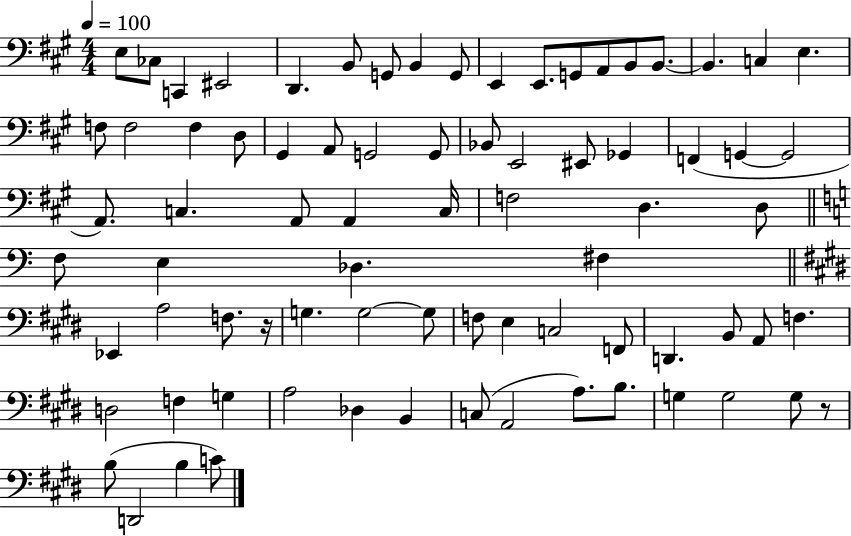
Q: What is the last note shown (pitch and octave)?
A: C4